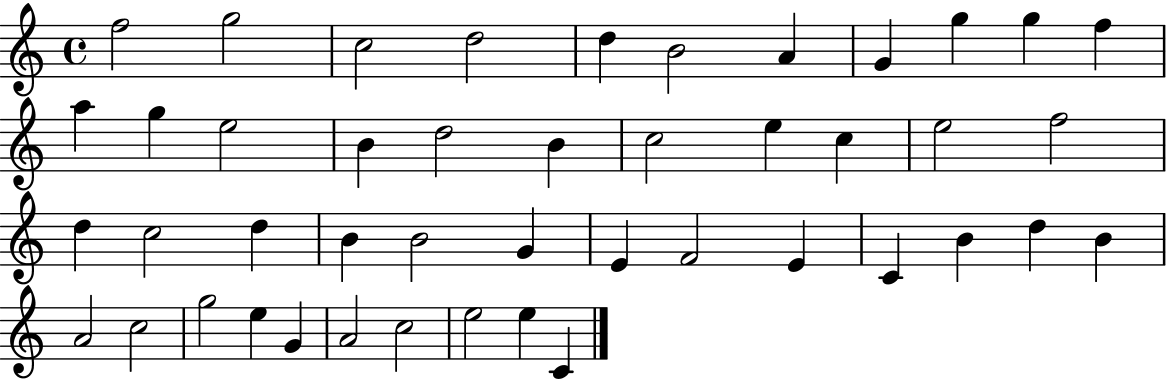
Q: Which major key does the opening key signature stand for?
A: C major